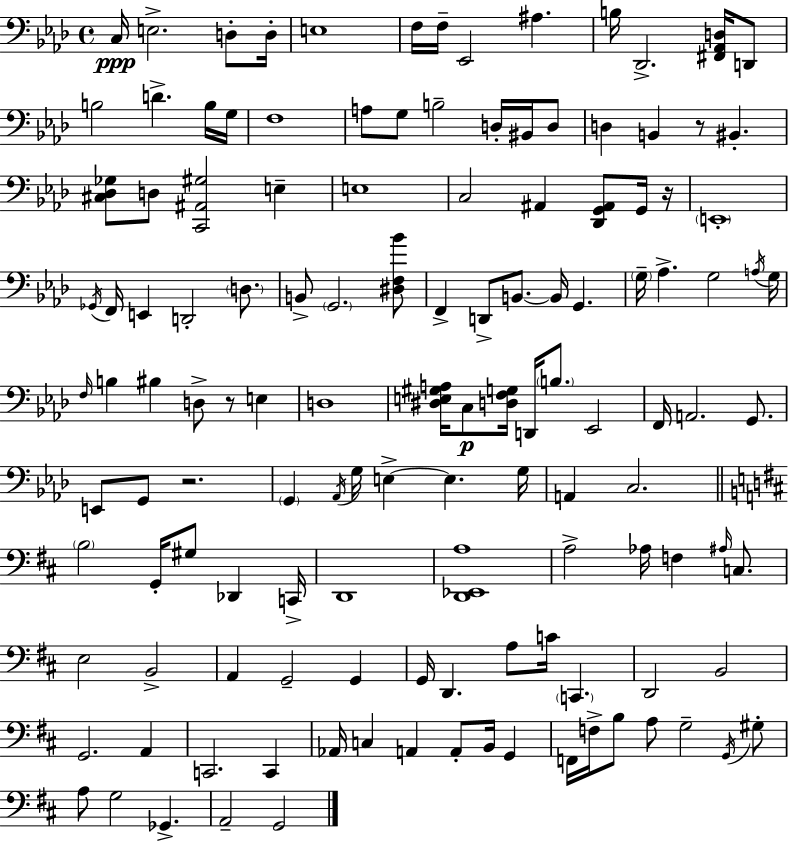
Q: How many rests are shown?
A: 4